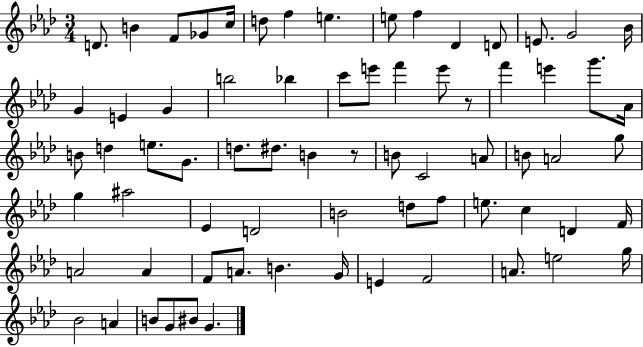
{
  \clef treble
  \numericTimeSignature
  \time 3/4
  \key aes \major
  d'8. b'4 f'8 ges'8 c''16 | d''8 f''4 e''4. | e''8 f''4 des'4 d'8 | e'8. g'2 bes'16 | \break g'4 e'4 g'4 | b''2 bes''4 | c'''8 e'''8 f'''4 e'''8 r8 | f'''4 e'''4 g'''8. aes'16 | \break b'8 d''4 e''8. g'8. | d''8. dis''8. b'4 r8 | b'8 c'2 a'8 | b'8 a'2 g''8 | \break g''4 ais''2 | ees'4 d'2 | b'2 d''8 f''8 | e''8. c''4 d'4 f'16 | \break a'2 a'4 | f'8 a'8. b'4. g'16 | e'4 f'2 | a'8. e''2 g''16 | \break bes'2 a'4 | b'8 g'8 bis'8 g'4. | \bar "|."
}